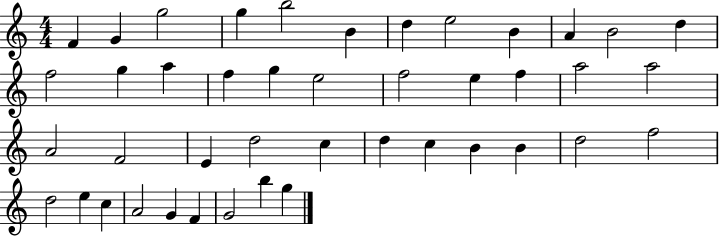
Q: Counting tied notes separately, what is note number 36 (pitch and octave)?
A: E5